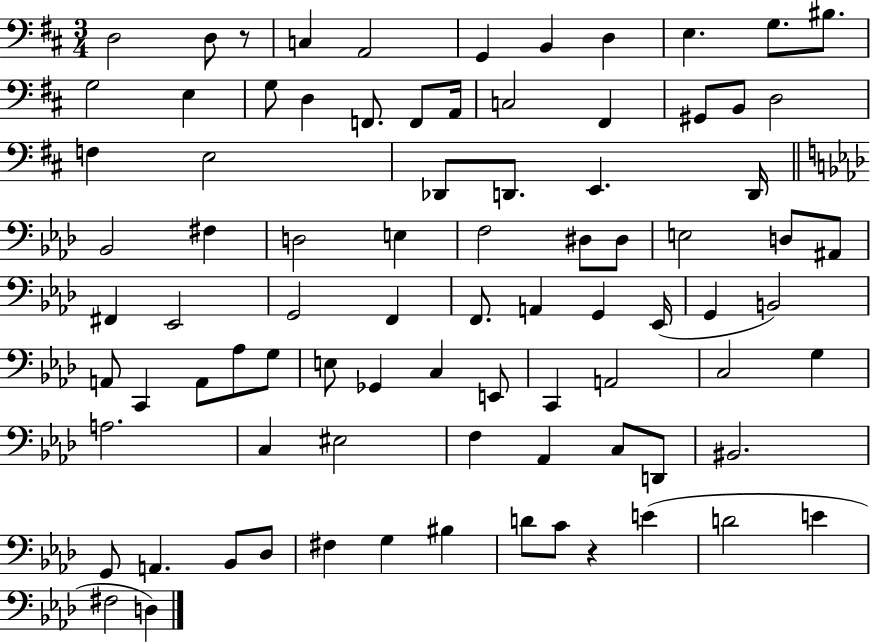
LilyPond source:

{
  \clef bass
  \numericTimeSignature
  \time 3/4
  \key d \major
  d2 d8 r8 | c4 a,2 | g,4 b,4 d4 | e4. g8. bis8. | \break g2 e4 | g8 d4 f,8. f,8 a,16 | c2 fis,4 | gis,8 b,8 d2 | \break f4 e2 | des,8 d,8. e,4. d,16 | \bar "||" \break \key f \minor bes,2 fis4 | d2 e4 | f2 dis8 dis8 | e2 d8 ais,8 | \break fis,4 ees,2 | g,2 f,4 | f,8. a,4 g,4 ees,16( | g,4 b,2) | \break a,8 c,4 a,8 aes8 g8 | e8 ges,4 c4 e,8 | c,4 a,2 | c2 g4 | \break a2. | c4 eis2 | f4 aes,4 c8 d,8 | bis,2. | \break g,8 a,4. bes,8 des8 | fis4 g4 bis4 | d'8 c'8 r4 e'4( | d'2 e'4 | \break fis2 d4) | \bar "|."
}